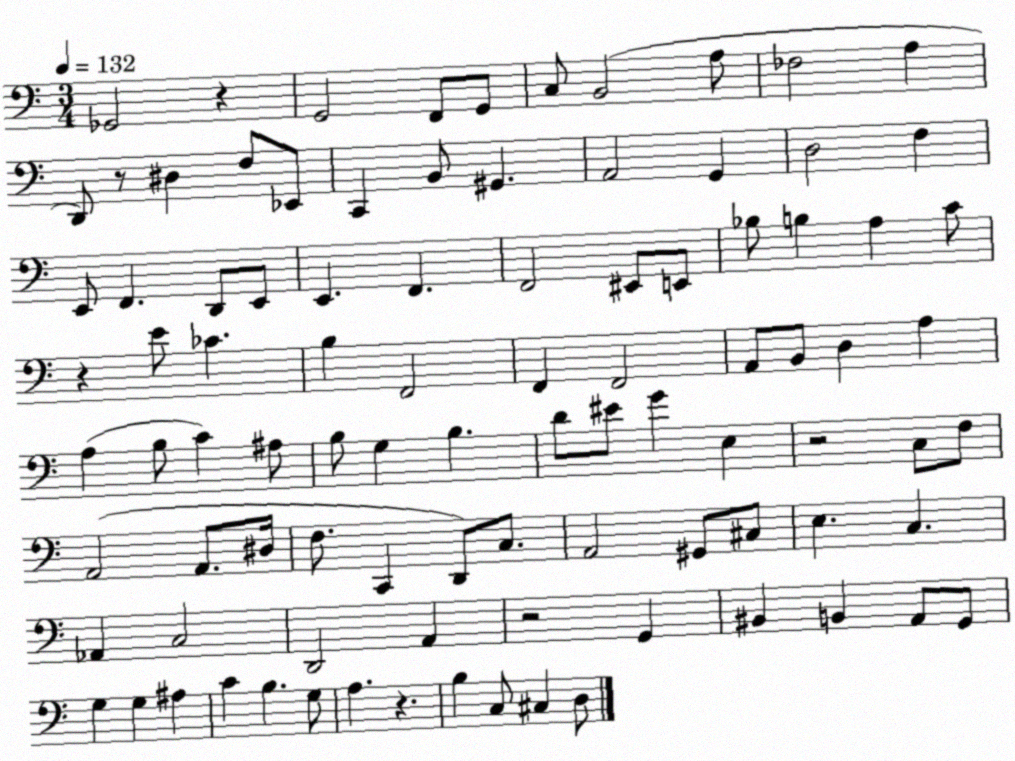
X:1
T:
M:3/4
L:1/8
Q:1/4=132
K:C clef=bass
_G,,4 z2 | G,,4 F,, G,, | C, (B,,4 A, | _F,4 A,2 |
D,,) z ^D,2 F, _E,, | C,,2 B,, ^G,,3 | A,,4 G,,2 | D,4 F,2 |
E,, F,,3 D,, E,, | E,,3 F,,3 | F,,4 ^E,, =E,, | _B, =B,2 A,2 C |
z2 E _C3 | B,2 F,,4 | F,,2 F,,4 | A,, B,, D,2 A,2 |
(A,2 B, C2) ^A, | B, G,2 B,3 | D ^E G2 =E,2 | z4 C, F, |
(A,,4 A,,3/2 ^D,/2 | F,3/2 C,,2 D,,) C,3/2 | A,,4 ^G,, ^C, | E,3 C,3 |
_A,,2 C,4 | D,,4 A,,2 | z4 G,,2 | ^B,,2 =B,,2 A,, G,, |
G,2 G,2 ^A,2 | C2 B,3 G, | A,3 z3 | B,2 C, ^C,2 D, |]